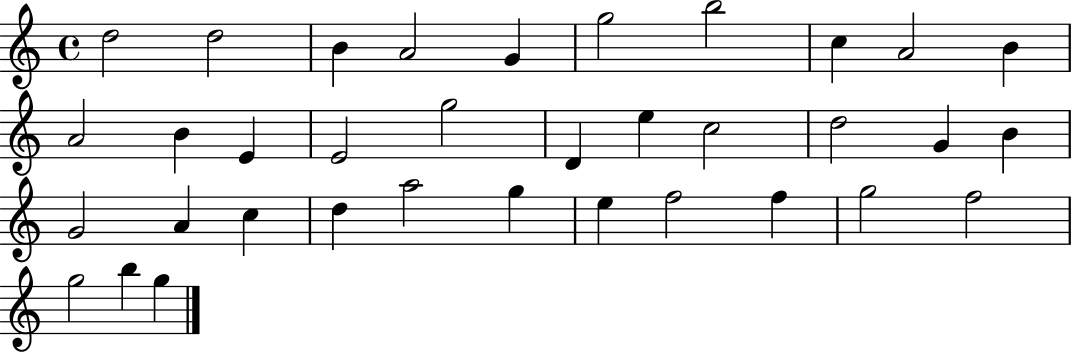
D5/h D5/h B4/q A4/h G4/q G5/h B5/h C5/q A4/h B4/q A4/h B4/q E4/q E4/h G5/h D4/q E5/q C5/h D5/h G4/q B4/q G4/h A4/q C5/q D5/q A5/h G5/q E5/q F5/h F5/q G5/h F5/h G5/h B5/q G5/q